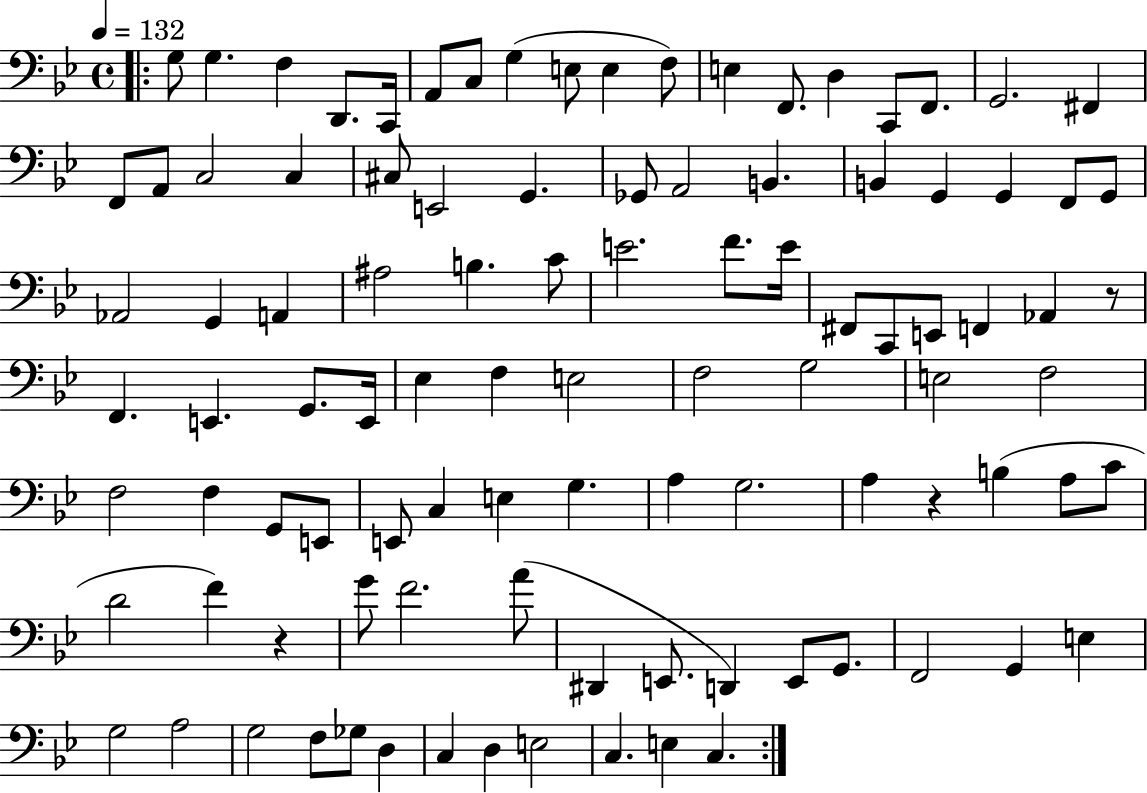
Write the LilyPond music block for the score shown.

{
  \clef bass
  \time 4/4
  \defaultTimeSignature
  \key bes \major
  \tempo 4 = 132
  \repeat volta 2 { \bar ".|:" g8 g4. f4 d,8. c,16 | a,8 c8 g4( e8 e4 f8) | e4 f,8. d4 c,8 f,8. | g,2. fis,4 | \break f,8 a,8 c2 c4 | cis8 e,2 g,4. | ges,8 a,2 b,4. | b,4 g,4 g,4 f,8 g,8 | \break aes,2 g,4 a,4 | ais2 b4. c'8 | e'2. f'8. e'16 | fis,8 c,8 e,8 f,4 aes,4 r8 | \break f,4. e,4. g,8. e,16 | ees4 f4 e2 | f2 g2 | e2 f2 | \break f2 f4 g,8 e,8 | e,8 c4 e4 g4. | a4 g2. | a4 r4 b4( a8 c'8 | \break d'2 f'4) r4 | g'8 f'2. a'8( | dis,4 e,8. d,4) e,8 g,8. | f,2 g,4 e4 | \break g2 a2 | g2 f8 ges8 d4 | c4 d4 e2 | c4. e4 c4. | \break }
}